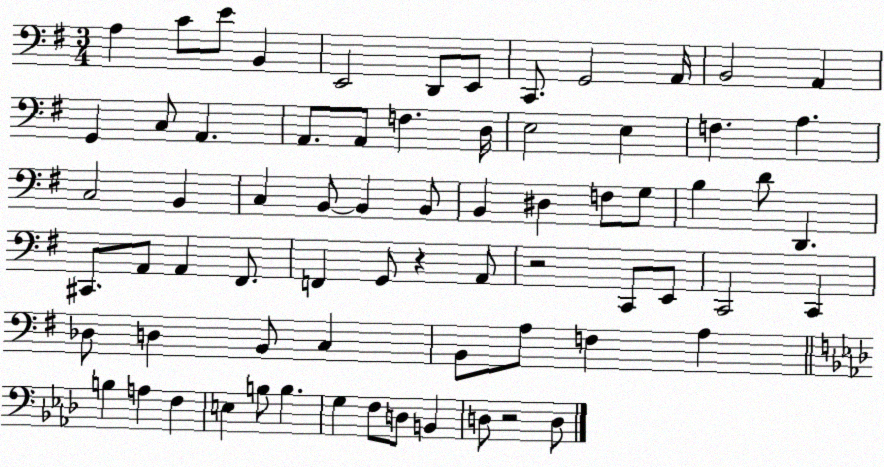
X:1
T:
M:3/4
L:1/8
K:G clef=bass
A,2 C E B,,2 | E,,4 D,, E,, | C,,3/2 G,,4 A,,/2 | B,,4 A,,2 |
G,,2 C, A,,3 | A,,3/2 A,, =F,3 D,/2 | E,4 E,2 | =F,3 A,3 |
C,4 B,,2 | C,2 B,,- B,,2 B,, | B,,2 ^D,2 =F, G, | B,2 D D,,3 |
^C,,3/2 A,, A,,2 F,,3/2 | =F,,2 G,, z2 A,, | z4 C,, E,, | C,,4 C,,2 |
_D, =D,2 B,, C,2 | B,, A, =F,2 A,2 ||
K:Fm clef=bass
=B,2 =A,2 F,2 | =E,2 =B, =B,3 | G,2 F, =D, =B,,2 | =D, z4 =D, |]